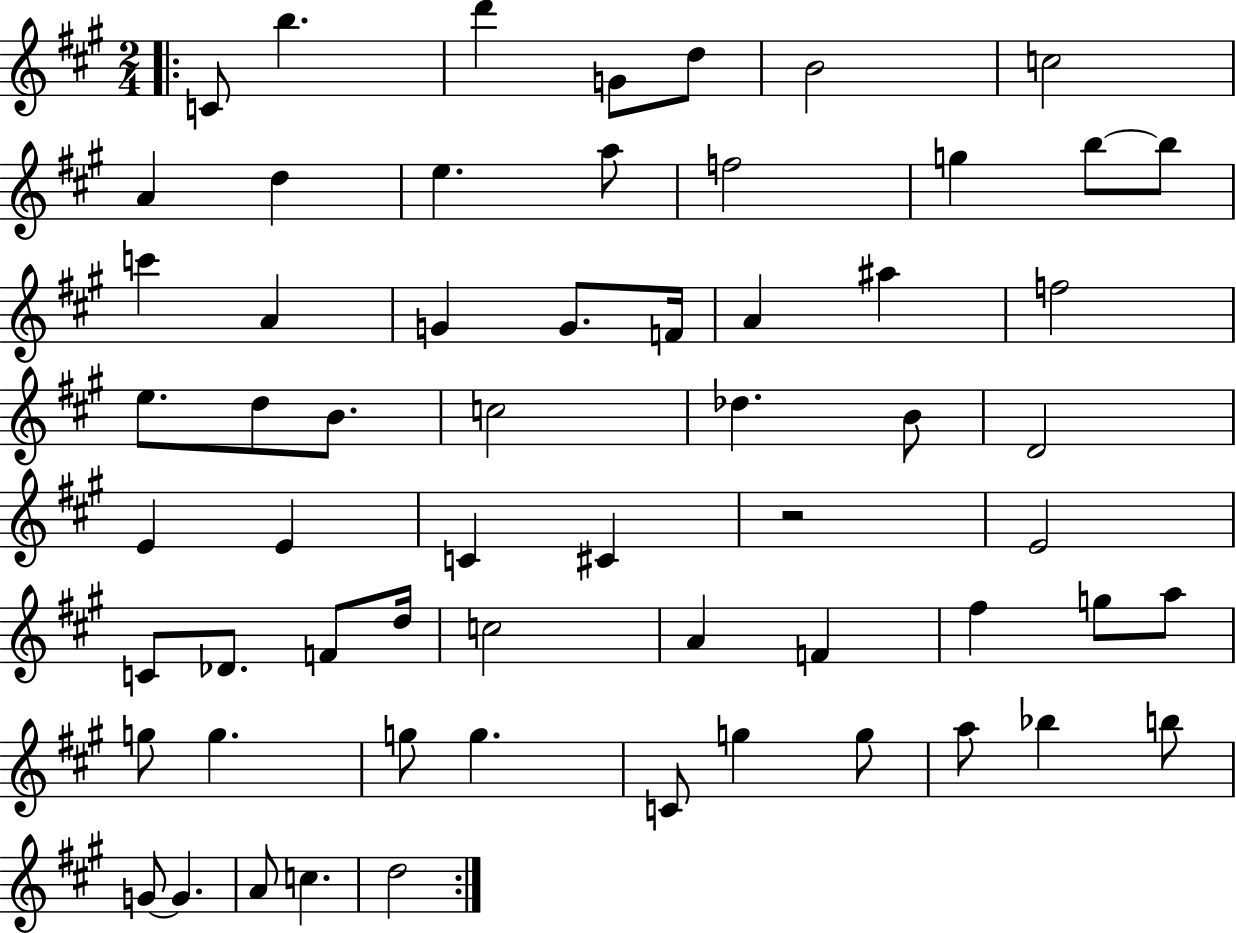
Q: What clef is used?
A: treble